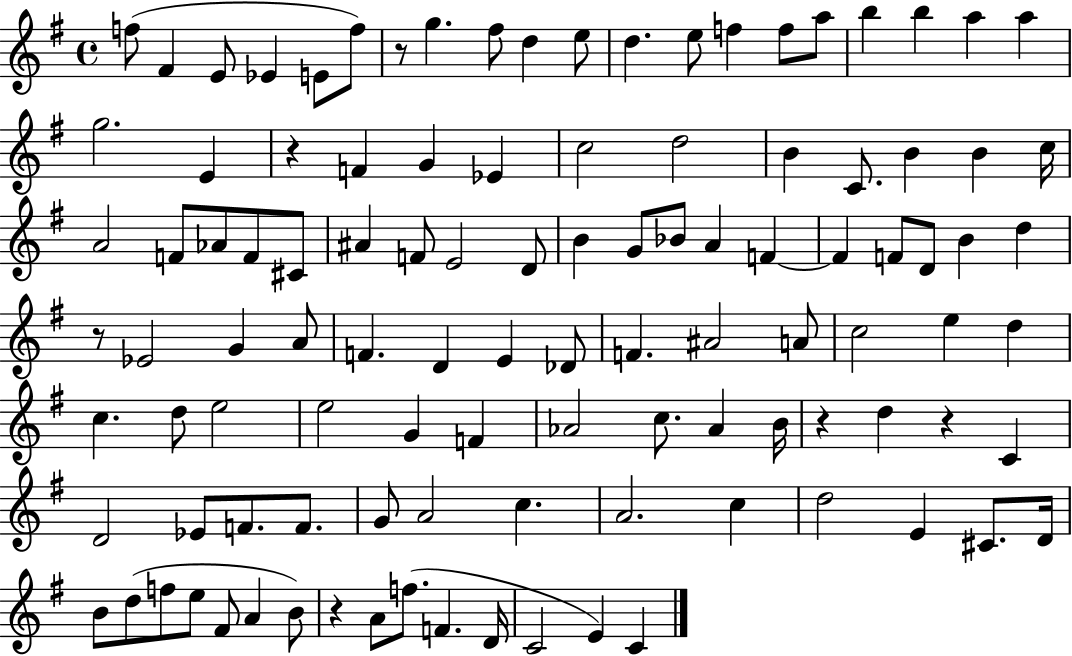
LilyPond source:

{
  \clef treble
  \time 4/4
  \defaultTimeSignature
  \key g \major
  f''8( fis'4 e'8 ees'4 e'8 f''8) | r8 g''4. fis''8 d''4 e''8 | d''4. e''8 f''4 f''8 a''8 | b''4 b''4 a''4 a''4 | \break g''2. e'4 | r4 f'4 g'4 ees'4 | c''2 d''2 | b'4 c'8. b'4 b'4 c''16 | \break a'2 f'8 aes'8 f'8 cis'8 | ais'4 f'8 e'2 d'8 | b'4 g'8 bes'8 a'4 f'4~ | f'4 f'8 d'8 b'4 d''4 | \break r8 ees'2 g'4 a'8 | f'4. d'4 e'4 des'8 | f'4. ais'2 a'8 | c''2 e''4 d''4 | \break c''4. d''8 e''2 | e''2 g'4 f'4 | aes'2 c''8. aes'4 b'16 | r4 d''4 r4 c'4 | \break d'2 ees'8 f'8. f'8. | g'8 a'2 c''4. | a'2. c''4 | d''2 e'4 cis'8. d'16 | \break b'8 d''8( f''8 e''8 fis'8 a'4 b'8) | r4 a'8 f''8.( f'4. d'16 | c'2 e'4) c'4 | \bar "|."
}